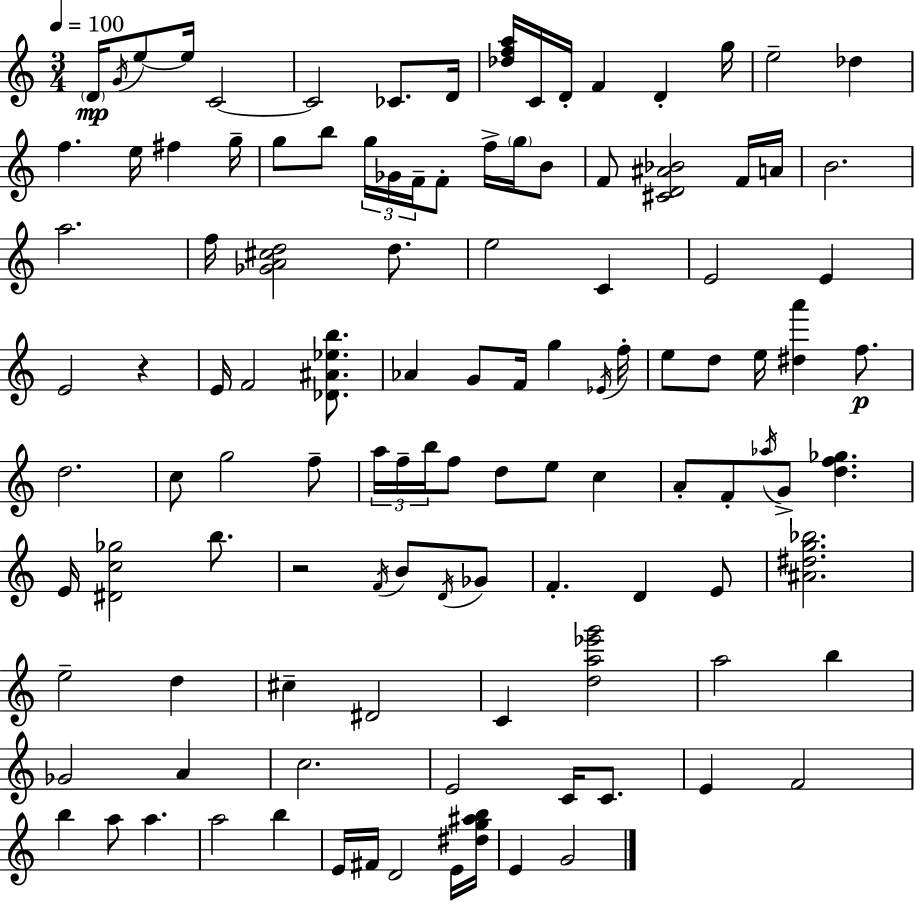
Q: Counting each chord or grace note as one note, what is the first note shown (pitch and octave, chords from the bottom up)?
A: D4